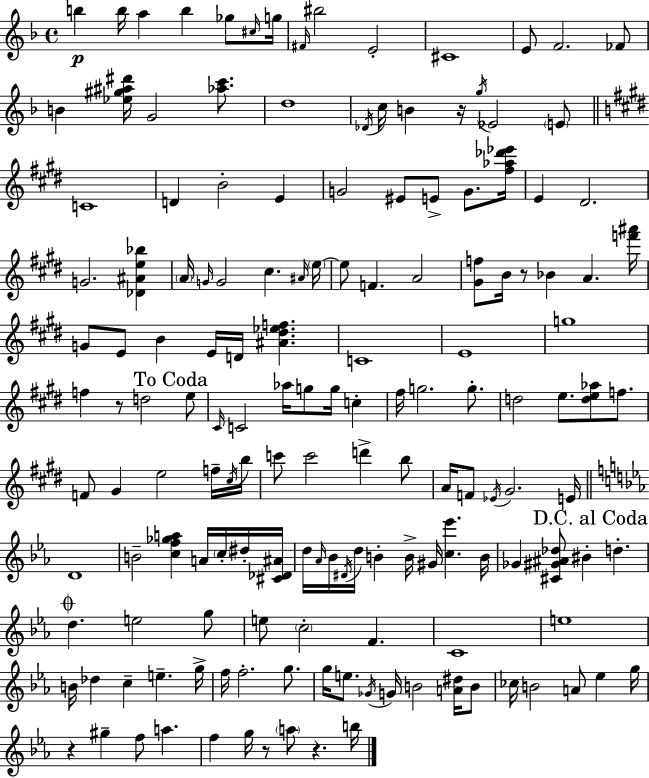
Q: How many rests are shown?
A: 6